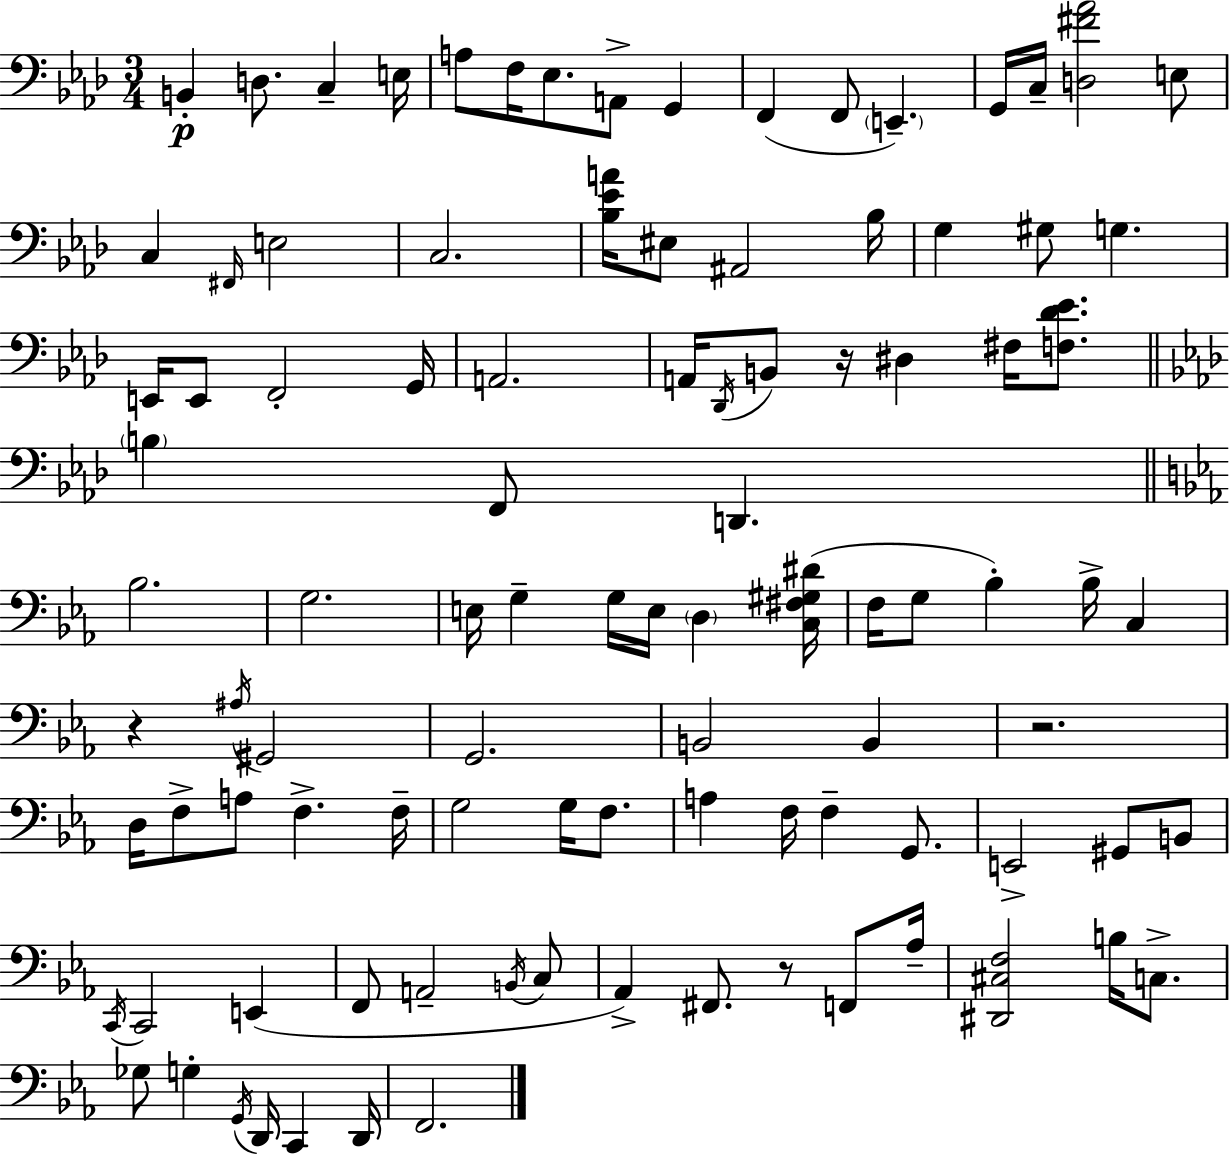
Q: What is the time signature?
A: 3/4